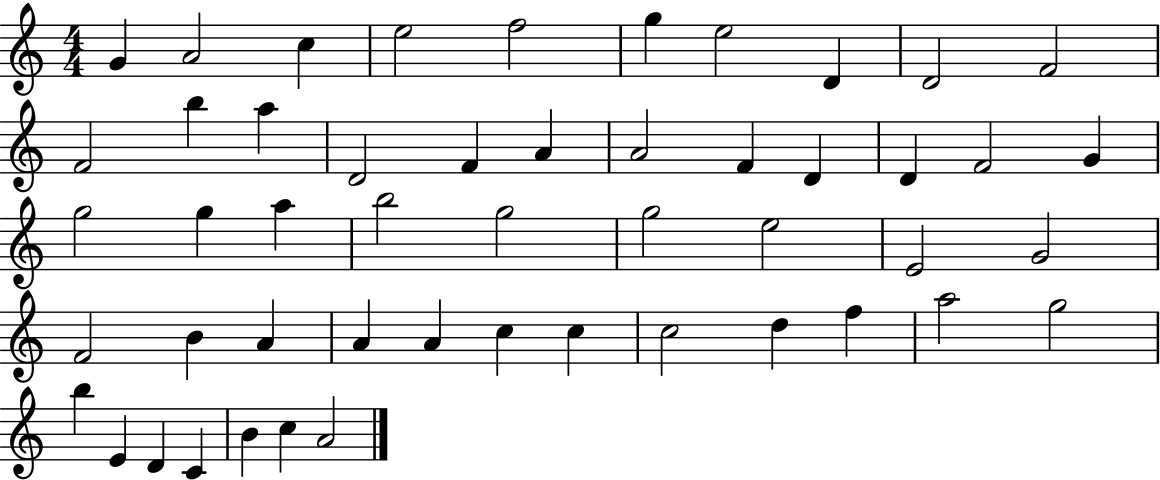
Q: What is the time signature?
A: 4/4